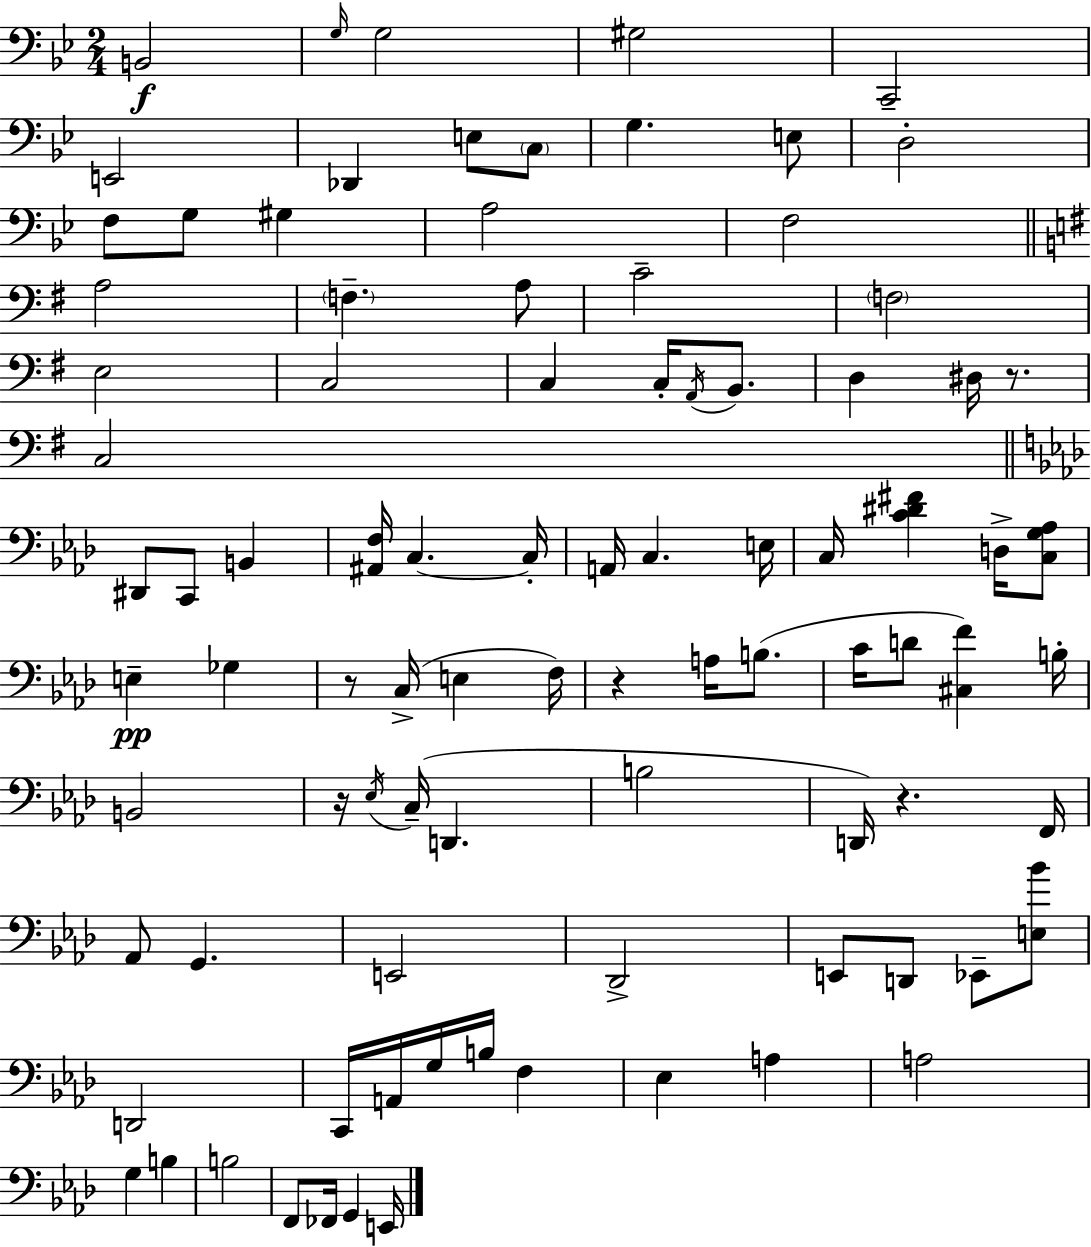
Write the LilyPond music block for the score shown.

{
  \clef bass
  \numericTimeSignature
  \time 2/4
  \key g \minor
  b,2\f | \grace { g16 } g2 | gis2 | c,2-- | \break e,2 | des,4 e8 \parenthesize c8 | g4. e8 | d2-. | \break f8 g8 gis4 | a2 | f2 | \bar "||" \break \key e \minor a2 | \parenthesize f4.-- a8 | c'2-- | \parenthesize f2 | \break e2 | c2 | c4 c16-. \acciaccatura { a,16 } b,8. | d4 dis16 r8. | \break c2 | \bar "||" \break \key aes \major dis,8 c,8 b,4 | <ais, f>16 c4.~ c16-. | a,16 c4. e16 | c16 <c' dis' fis'>4 d16-> <c g aes>8 | \break e4--\pp ges4 | r8 c16->( e4 f16) | r4 a16 b8.( | c'16 d'8 <cis f'>4) b16-. | \break b,2 | r16 \acciaccatura { ees16 }( c16-- d,4. | b2 | d,16) r4. f,16 | \break aes,8 g,4. | e,2 | des,2-> | e,8 d,8 ees,8-- <e bes'>8 | \break d,2 | c,16 a,16 g16 b16 f4 | ees4 a4 | a2 | \break g4 b4 | b2 | f,8 fes,16 g,4 e,16 | \bar "|."
}